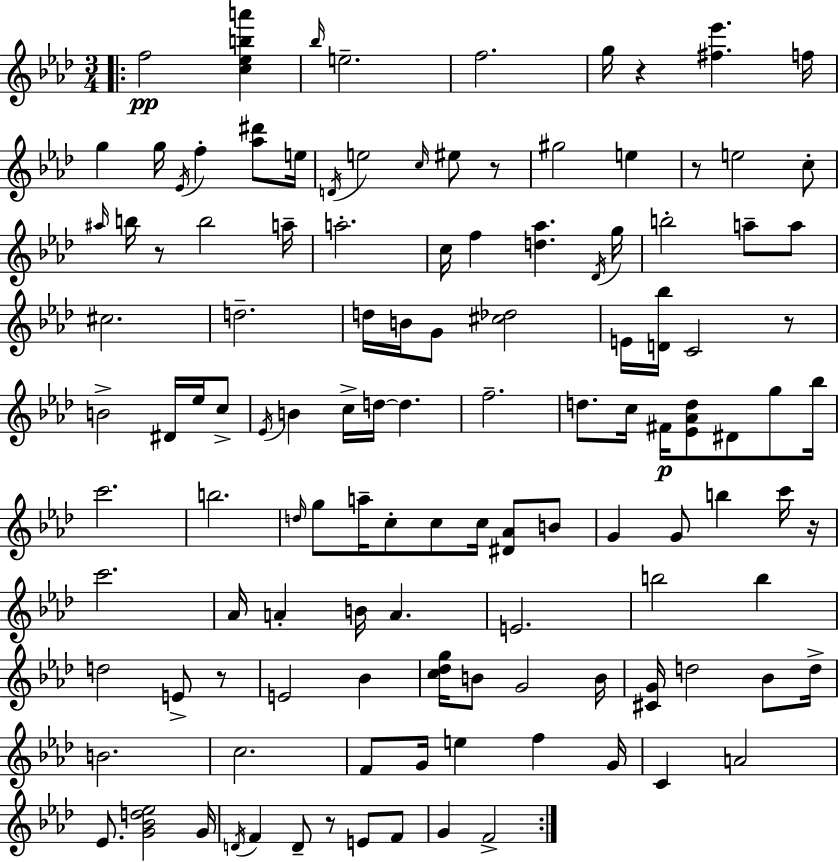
{
  \clef treble
  \numericTimeSignature
  \time 3/4
  \key aes \major
  \repeat volta 2 { \bar ".|:" f''2\pp <c'' ees'' b'' a'''>4 | \grace { bes''16 } e''2.-- | f''2. | g''16 r4 <fis'' ees'''>4. f''16 | \break g''4 g''16 \acciaccatura { ees'16 } f''4-. <aes'' dis'''>8 e''16 | \acciaccatura { d'16 } e''2 \grace { c''16 } eis''8 r8 | gis''2 e''4 | r8 e''2 c''8-. | \break \grace { ais''16 } b''16 r8 b''2 a''16-- | a''2.-. | c''16 f''4 <d'' aes''>4. \acciaccatura { des'16 } g''16 | b''2-. a''8-- a''8 | \break cis''2. | d''2.-- | d''16 b'16 g'8 <cis'' des''>2 | e'16 <d' bes''>16 c'2 r8 | \break b'2-> dis'16 ees''16 c''8-> | \acciaccatura { ees'16 } b'4 c''16-> d''16~ d''4. | f''2.-- | d''8. c''16 fis'16\p <ees' aes' d''>8 dis'8 g''8 bes''16 | \break c'''2. | b''2. | \grace { d''16 } g''8 a''16-- c''8-. c''8 c''16 <dis' aes'>8 b'8 | g'4 g'8 b''4 c'''16 r16 | \break c'''2. | aes'16 a'4-. b'16 a'4. | e'2. | b''2 b''4 | \break d''2 e'8-> r8 | e'2 bes'4 | <c'' des'' g''>16 b'8 g'2 b'16 | <cis' g'>16 d''2 bes'8 d''16-> | \break b'2. | c''2. | f'8 g'16 e''4 f''4 g'16 | c'4 a'2 | \break ees'8. <g' bes' d'' ees''>2 g'16 | \acciaccatura { d'16 } f'4 d'8-- r8 e'8 f'8 | g'4 f'2-> | }
}